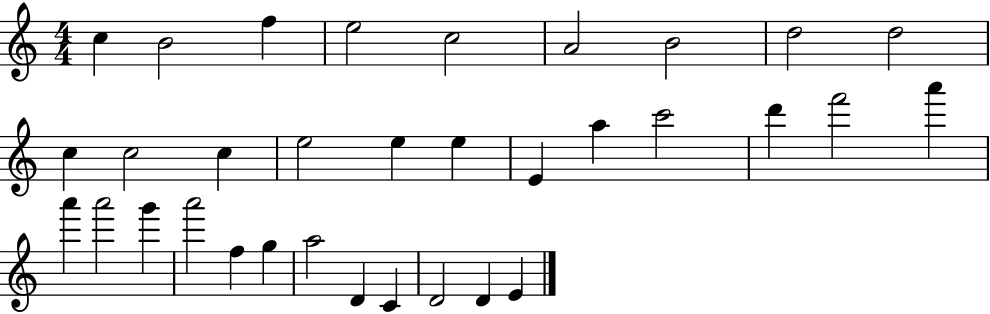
{
  \clef treble
  \numericTimeSignature
  \time 4/4
  \key c \major
  c''4 b'2 f''4 | e''2 c''2 | a'2 b'2 | d''2 d''2 | \break c''4 c''2 c''4 | e''2 e''4 e''4 | e'4 a''4 c'''2 | d'''4 f'''2 a'''4 | \break a'''4 a'''2 g'''4 | a'''2 f''4 g''4 | a''2 d'4 c'4 | d'2 d'4 e'4 | \break \bar "|."
}